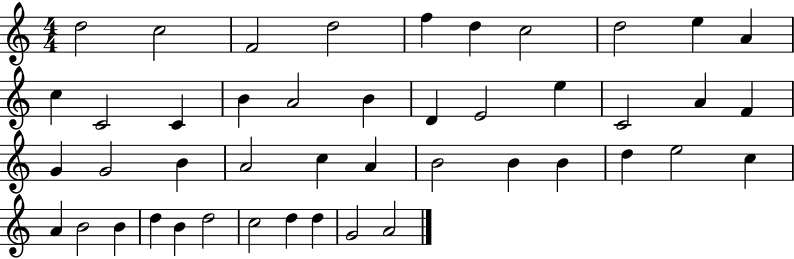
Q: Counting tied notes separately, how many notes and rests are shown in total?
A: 45